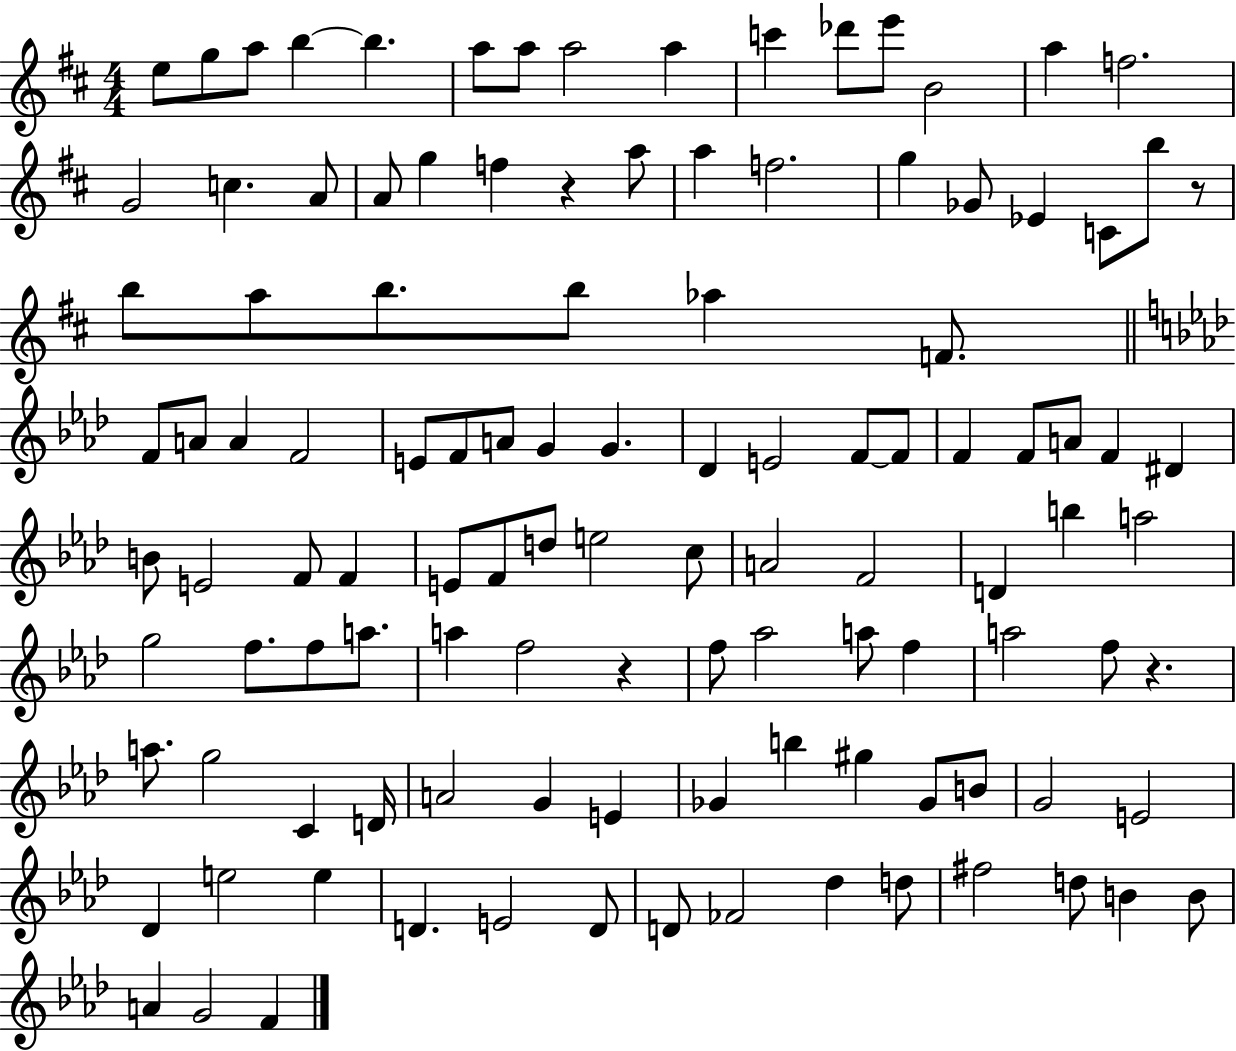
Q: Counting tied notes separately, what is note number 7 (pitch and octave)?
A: A5